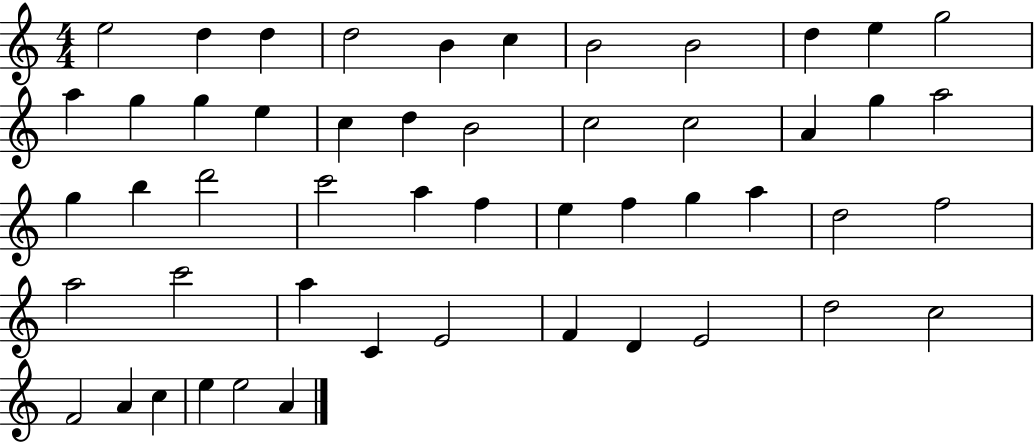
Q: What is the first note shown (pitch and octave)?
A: E5